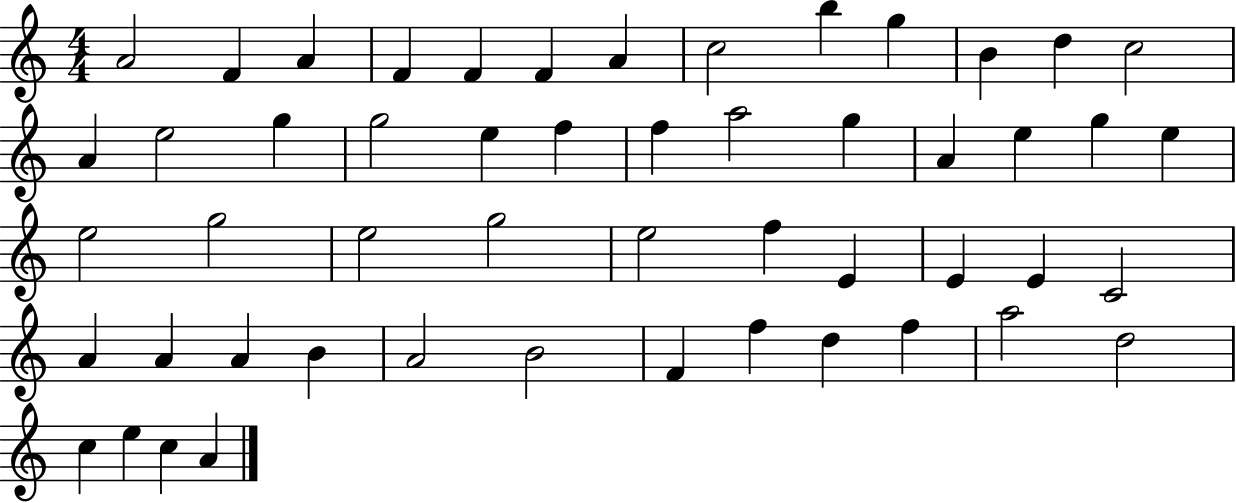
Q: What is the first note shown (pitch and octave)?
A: A4